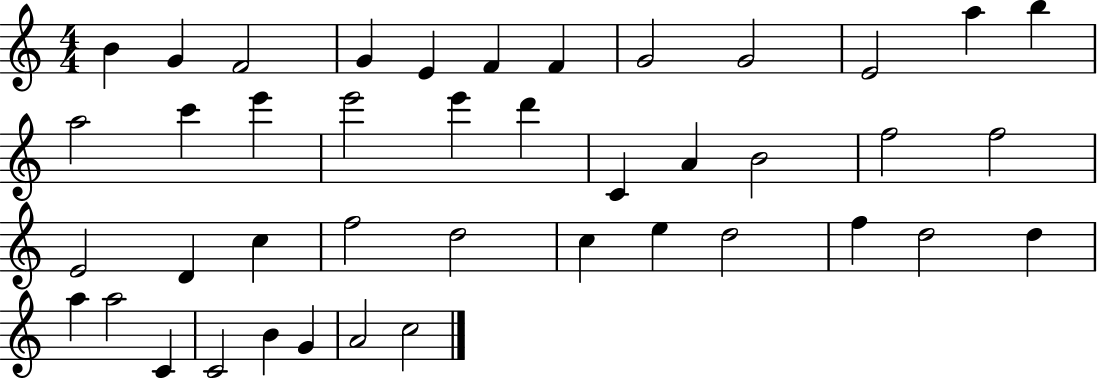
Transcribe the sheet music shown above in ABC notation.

X:1
T:
M:4/4
L:1/8
K:C
B2 G2 F4 | G2 E2 F2 F2 | G4 G4 | E4 a2 b2 |
a4 c'2 e'2 | e'4 e'2 d'2 | C2 A2 B4 | f4 f4 |
E4 D2 c2 | f4 d4 | c2 e2 d4 | f2 d4 d2 |
a2 a4 C2 | C4 B2 G2 | A4 c4 |]